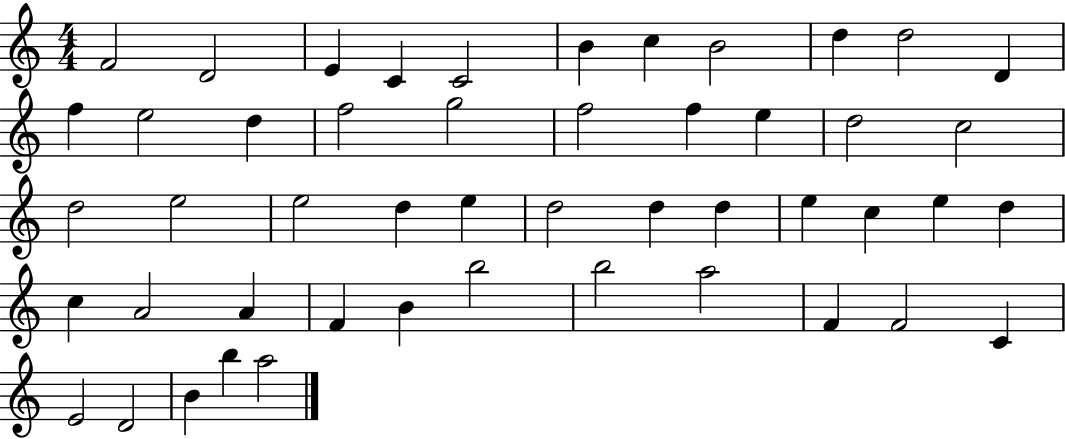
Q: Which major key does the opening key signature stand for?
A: C major